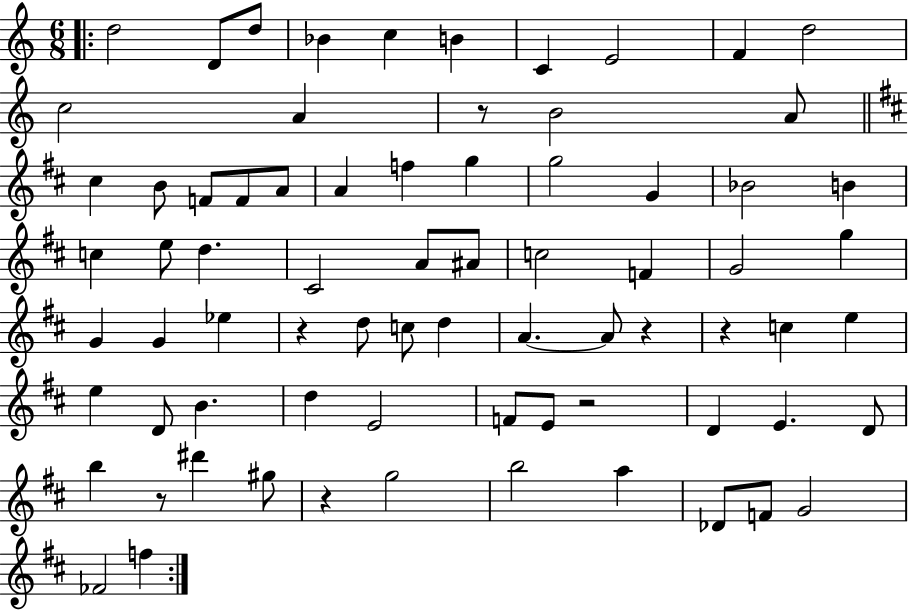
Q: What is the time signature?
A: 6/8